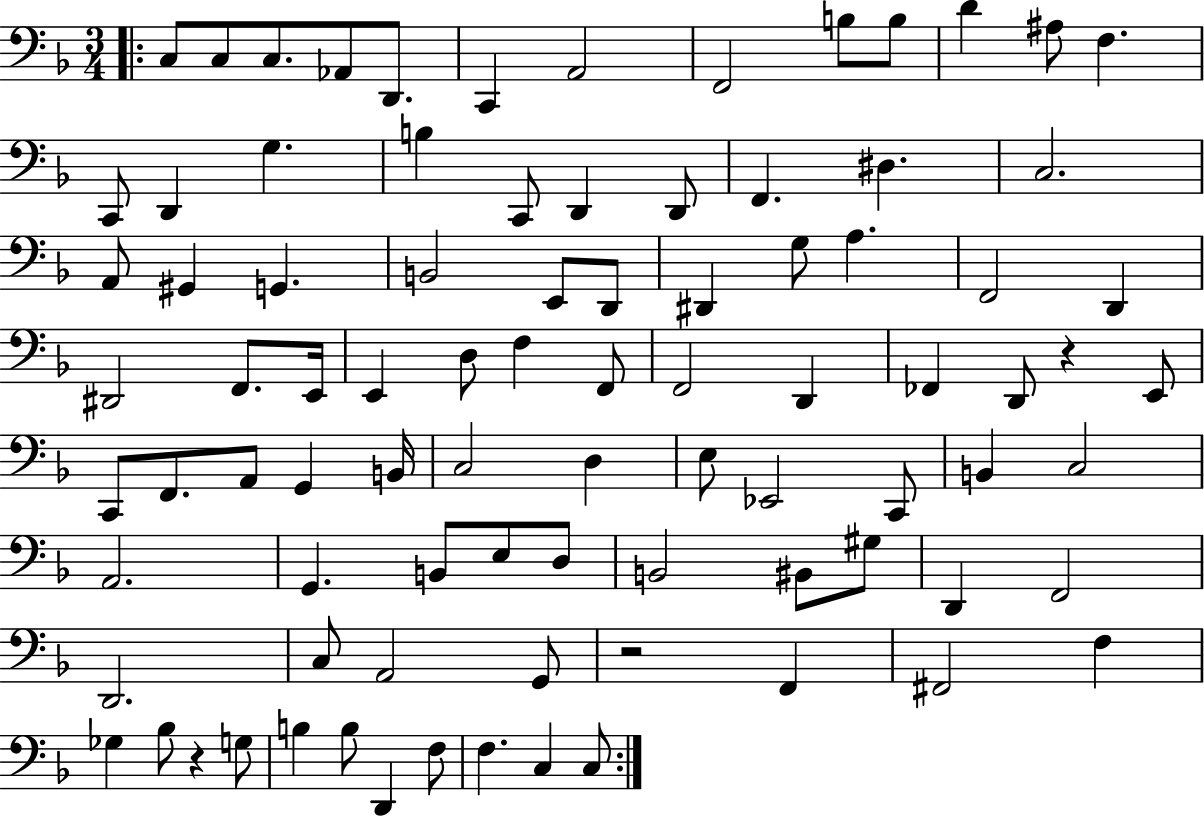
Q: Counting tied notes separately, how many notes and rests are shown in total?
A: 88